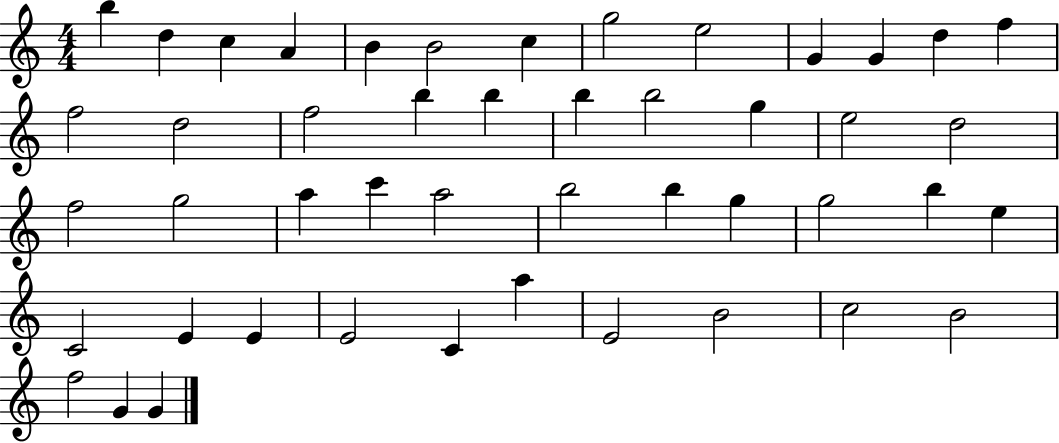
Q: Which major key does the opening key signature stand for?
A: C major